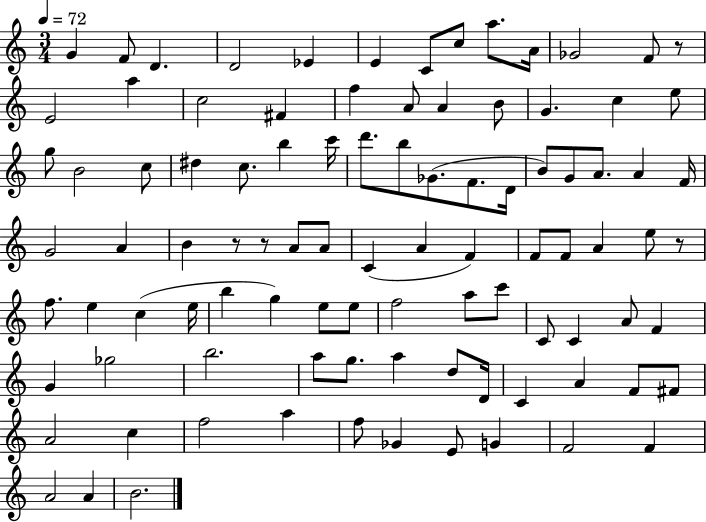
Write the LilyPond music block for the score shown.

{
  \clef treble
  \numericTimeSignature
  \time 3/4
  \key c \major
  \tempo 4 = 72
  g'4 f'8 d'4. | d'2 ees'4 | e'4 c'8 c''8 a''8. a'16 | ges'2 f'8 r8 | \break e'2 a''4 | c''2 fis'4 | f''4 a'8 a'4 b'8 | g'4. c''4 e''8 | \break g''8 b'2 c''8 | dis''4 c''8. b''4 c'''16 | d'''8. b''8 ges'8.( f'8. d'16 | b'8) g'8 a'8. a'4 f'16 | \break g'2 a'4 | b'4 r8 r8 a'8 a'8 | c'4( a'4 f'4) | f'8 f'8 a'4 e''8 r8 | \break f''8. e''4 c''4( e''16 | b''4 g''4) e''8 e''8 | f''2 a''8 c'''8 | c'8 c'4 a'8 f'4 | \break g'4 ges''2 | b''2. | a''8 g''8. a''4 d''8 d'16 | c'4 a'4 f'8 fis'8 | \break a'2 c''4 | f''2 a''4 | f''8 ges'4 e'8 g'4 | f'2 f'4 | \break a'2 a'4 | b'2. | \bar "|."
}